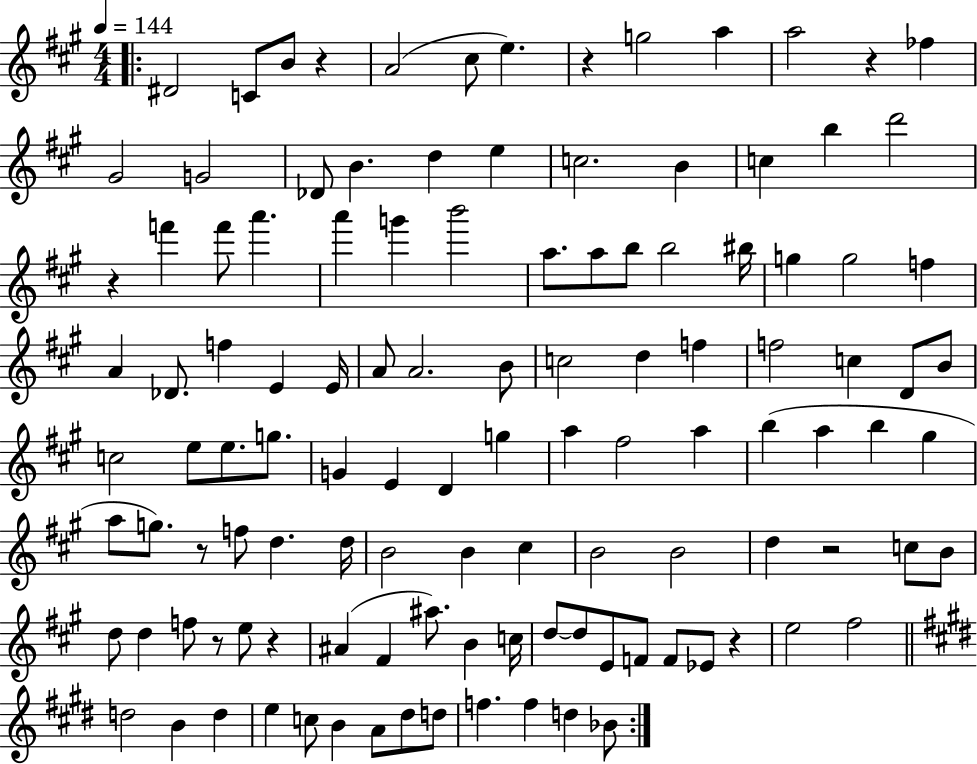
{
  \clef treble
  \numericTimeSignature
  \time 4/4
  \key a \major
  \tempo 4 = 144
  \repeat volta 2 { \bar ".|:" dis'2 c'8 b'8 r4 | a'2( cis''8 e''4.) | r4 g''2 a''4 | a''2 r4 fes''4 | \break gis'2 g'2 | des'8 b'4. d''4 e''4 | c''2. b'4 | c''4 b''4 d'''2 | \break r4 f'''4 f'''8 a'''4. | a'''4 g'''4 b'''2 | a''8. a''8 b''8 b''2 bis''16 | g''4 g''2 f''4 | \break a'4 des'8. f''4 e'4 e'16 | a'8 a'2. b'8 | c''2 d''4 f''4 | f''2 c''4 d'8 b'8 | \break c''2 e''8 e''8. g''8. | g'4 e'4 d'4 g''4 | a''4 fis''2 a''4 | b''4( a''4 b''4 gis''4 | \break a''8 g''8.) r8 f''8 d''4. d''16 | b'2 b'4 cis''4 | b'2 b'2 | d''4 r2 c''8 b'8 | \break d''8 d''4 f''8 r8 e''8 r4 | ais'4( fis'4 ais''8.) b'4 c''16 | d''8~ d''8 e'8 f'8 f'8 ees'8 r4 | e''2 fis''2 | \break \bar "||" \break \key e \major d''2 b'4 d''4 | e''4 c''8 b'4 a'8 dis''8 d''8 | f''4. f''4 d''4 bes'8 | }
}